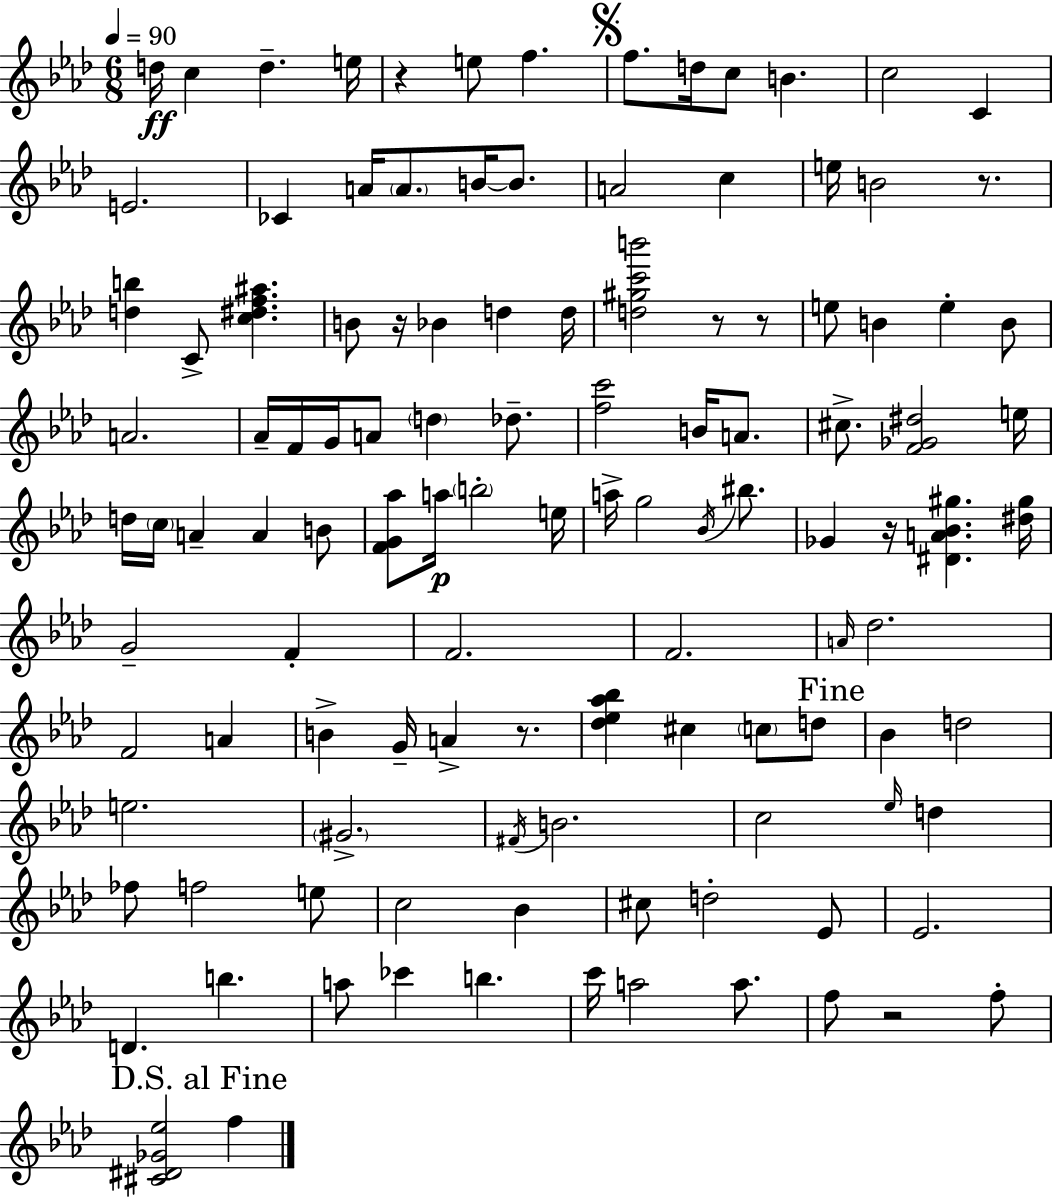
X:1
T:
M:6/8
L:1/8
Q:1/4=90
K:Ab
!ff!=d/2 c2 !tenuto!=d3 =e/2 | z2 =e f3 !segno!| f3/2 =d/2 c =B3 | c4 C2 |
=E6 | _C2 =A/2 =A3/2 =B/2- =B3/2 | =A4 c2 | =e/2 =B4 z3/2 |
[=d=b]2 !accent!C [c^df^a]3 | =B z/2 _B2 =d2 =d/2 | [=d^gc'=b']4 z z | =e =B2 .=e2 =B |
=A6 | !tenuto!A/2 F/2 G/2 =A =d2 !tenuto!_d3/2 | [fc']4 =B/2 =A3/2 | !accent!^c3/2 [F_G^d]4 =e/2 |
=d/2 c/2 !tenuto!=A2 =A2 =B | [FGa] !p!=a/2 .=b4 =e/2 | !accent!=a/2 g4 {/B/2} ^b3/2 | _G2 z/2 [^D=AB^g]3 [^d^g]/2 |
!tenuto!G4 .F2 | F6 | F6 | {=A/2} d6 |
F4 =A2 | !accent!=B2 !tenuto!G/2 !accent!=A2 z3/2 | [deab]2 ^c2 =c =d "^Fine"| B2 =d4 |
=e6 | !accent!^G6 | {/^F/2} =B6 | c4 {e/2} =d2 |
_f =f4 =e | c4 B2 | ^c .=d4 E | E6 |
=D3 =b3 | =a _c'2 =b3 | c'/2 =a4 =a3/2 | f z4 .f |
[^C^D_Ge]4 f2 "^D.S. al Fine"|]